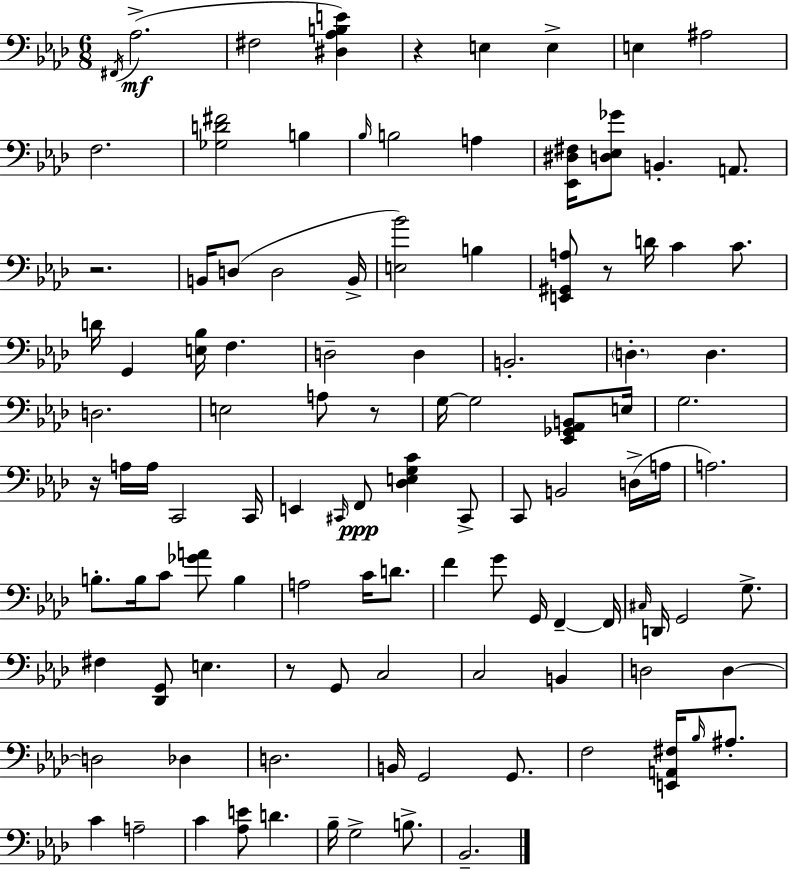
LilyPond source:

{
  \clef bass
  \numericTimeSignature
  \time 6/8
  \key aes \major
  \acciaccatura { fis,16 }(\mf aes2.-> | fis2 <dis aes b e'>4) | r4 e4 e4-> | e4 ais2 | \break f2. | <ges d' fis'>2 b4 | \grace { bes16 } b2 a4 | <ees, dis fis>16 <d ees ges'>8 b,4.-. a,8. | \break r2. | b,16 d8( d2 b,16-> | <e bes'>2) b4 | <e, gis, a>8 r8 d'16 c'4 c'8. | \break d'16 g,4 <e bes>16 f4. | d2-- d4 | b,2.-. | \parenthesize d4.-. d4. | \break d2. | e2 a8 r8 | g16~ g2 <ees, ges, aes, b,>8 e16 | g2. | \break r16 a16 a16 c,2 c,16 | e,4 \grace { cis,16 }\ppp f,8 <des e g c'>4 cis,8-> | c,8 b,2 d16->( a16 | a2.) | \break b8.-. b16 c'8 <ges' a'>8 b4 | a2 c'16 d'8. | f'4 g'8 g,16 f,4--~ f,16 | \grace { cis16 } d,16 g,2 g8.-> | \break fis4 <des, g,>8 e4. | r8 g,8 c2 | c2 b,4 | d2 d4~ | \break d2 des4 | d2. | b,16 g,2 g,8. | f2 <e, a, fis>16 \grace { bes16 } ais8.-. | \break c'4 a2-- | c'4 <aes e'>8 d'4. | bes16-- g2-> b8.-> | bes,2.-- | \break \bar "|."
}